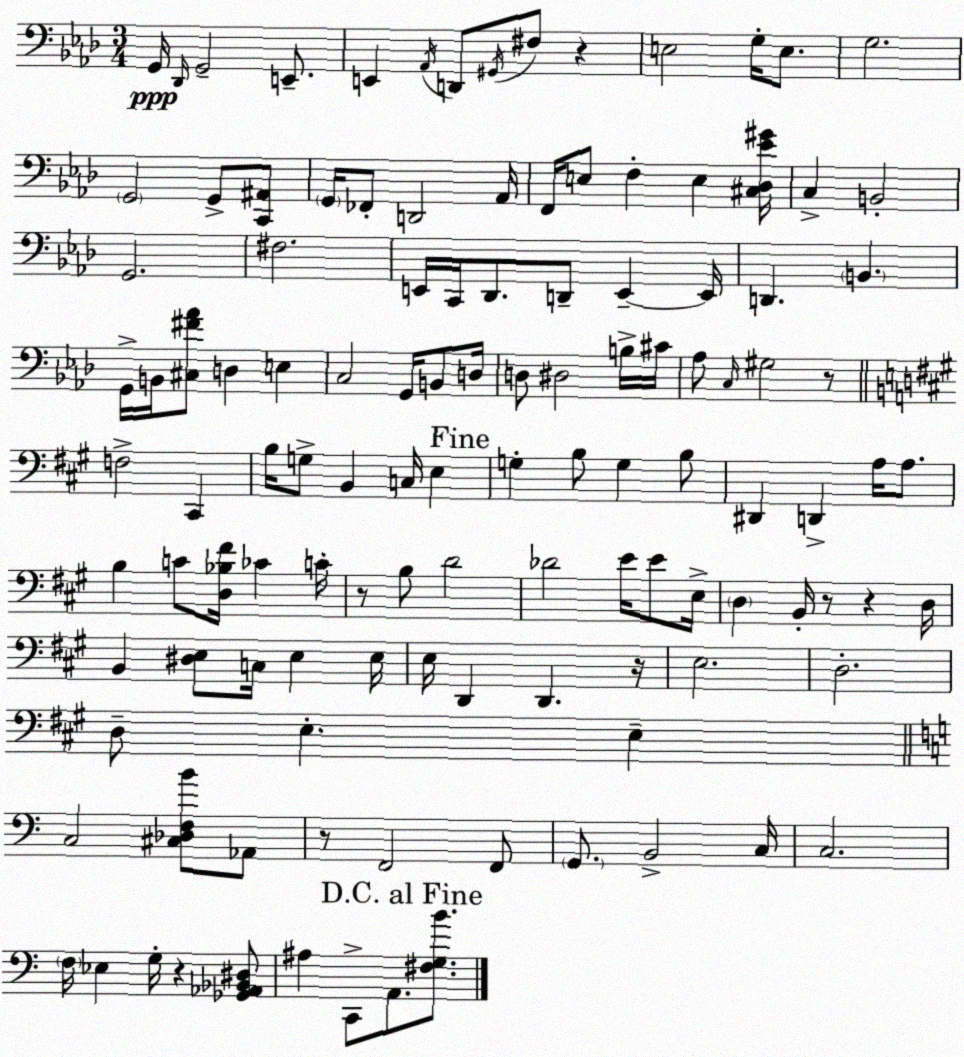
X:1
T:
M:3/4
L:1/8
K:Ab clef=bass
!ppp!G,,/2 {D,,/2} !tenuto!G,,4 !tenuto!=E,,3/2 | =E,,2 {/A,,/2} =D,, {/^G,,/2} ^F, z2 | =E,4 .G,/2 =E,3/2 | G,6 |
G,,4 !accent!G,, [C,,^A,,] | G,,/2 ._F,, =D,,4 A,,/2 | F,,/2 =E, .F,2 =E,2 [^C,D,_E^G]/2 | !accent!C,2 .=B,,4 |
G,,6 | ^F,6 | =E,,/2 C,,/2 D,,3/2 !tenuto!=D,, !tenuto!=E,,2- =E,,/2 | =D,,3 =B,,3 |
!accent!G,,/2 =B,,/2 [^C,^FA] =D,2 =E,2 | C,4 G,,/2 =B,, =D,/2 | =D, ^D,4 !accent!=B,/2 ^C/2 | A, {C,/2} ^G,4 z ||
K:A clef=bass
!accent!=F,4 C,,2 | B,/2 !accent!=G, B,,2 =C,/2 E,2 "^Fine"| .=G,2 B, =G,2 B, | ^D,,2 !accent!=D,,2 A,/2 A,3/2 |
B,2 =C [D,_B,F]/2 _C2 .=C/2 | z B, D4 | _D4 E/2 E !accent!E,/2 | D,2 .B,,/2 z z2 D,/2 |
B,,2 [^D,E,] =C,/2 E,2 E,/2 | E,/2 D,,2 D,,3 z/2 | E,6 | .D,6 |
!tenuto!D, .E,3 !tenuto!E,2 ||
K:Am clef=bass
C,4 [^C,_D,F,B] _A,, | z F,,4 F,, | G,,3/2 !accent!B,,4 C,/2 | C,6 |
F,/2 _E,2 .G,/2 z2 [_G,,_A,,_B,,^D,] | ^A,2 !accent!C,, =A,,3/2 [^F,G,B]3/2 "^D.C. al Fine"|]